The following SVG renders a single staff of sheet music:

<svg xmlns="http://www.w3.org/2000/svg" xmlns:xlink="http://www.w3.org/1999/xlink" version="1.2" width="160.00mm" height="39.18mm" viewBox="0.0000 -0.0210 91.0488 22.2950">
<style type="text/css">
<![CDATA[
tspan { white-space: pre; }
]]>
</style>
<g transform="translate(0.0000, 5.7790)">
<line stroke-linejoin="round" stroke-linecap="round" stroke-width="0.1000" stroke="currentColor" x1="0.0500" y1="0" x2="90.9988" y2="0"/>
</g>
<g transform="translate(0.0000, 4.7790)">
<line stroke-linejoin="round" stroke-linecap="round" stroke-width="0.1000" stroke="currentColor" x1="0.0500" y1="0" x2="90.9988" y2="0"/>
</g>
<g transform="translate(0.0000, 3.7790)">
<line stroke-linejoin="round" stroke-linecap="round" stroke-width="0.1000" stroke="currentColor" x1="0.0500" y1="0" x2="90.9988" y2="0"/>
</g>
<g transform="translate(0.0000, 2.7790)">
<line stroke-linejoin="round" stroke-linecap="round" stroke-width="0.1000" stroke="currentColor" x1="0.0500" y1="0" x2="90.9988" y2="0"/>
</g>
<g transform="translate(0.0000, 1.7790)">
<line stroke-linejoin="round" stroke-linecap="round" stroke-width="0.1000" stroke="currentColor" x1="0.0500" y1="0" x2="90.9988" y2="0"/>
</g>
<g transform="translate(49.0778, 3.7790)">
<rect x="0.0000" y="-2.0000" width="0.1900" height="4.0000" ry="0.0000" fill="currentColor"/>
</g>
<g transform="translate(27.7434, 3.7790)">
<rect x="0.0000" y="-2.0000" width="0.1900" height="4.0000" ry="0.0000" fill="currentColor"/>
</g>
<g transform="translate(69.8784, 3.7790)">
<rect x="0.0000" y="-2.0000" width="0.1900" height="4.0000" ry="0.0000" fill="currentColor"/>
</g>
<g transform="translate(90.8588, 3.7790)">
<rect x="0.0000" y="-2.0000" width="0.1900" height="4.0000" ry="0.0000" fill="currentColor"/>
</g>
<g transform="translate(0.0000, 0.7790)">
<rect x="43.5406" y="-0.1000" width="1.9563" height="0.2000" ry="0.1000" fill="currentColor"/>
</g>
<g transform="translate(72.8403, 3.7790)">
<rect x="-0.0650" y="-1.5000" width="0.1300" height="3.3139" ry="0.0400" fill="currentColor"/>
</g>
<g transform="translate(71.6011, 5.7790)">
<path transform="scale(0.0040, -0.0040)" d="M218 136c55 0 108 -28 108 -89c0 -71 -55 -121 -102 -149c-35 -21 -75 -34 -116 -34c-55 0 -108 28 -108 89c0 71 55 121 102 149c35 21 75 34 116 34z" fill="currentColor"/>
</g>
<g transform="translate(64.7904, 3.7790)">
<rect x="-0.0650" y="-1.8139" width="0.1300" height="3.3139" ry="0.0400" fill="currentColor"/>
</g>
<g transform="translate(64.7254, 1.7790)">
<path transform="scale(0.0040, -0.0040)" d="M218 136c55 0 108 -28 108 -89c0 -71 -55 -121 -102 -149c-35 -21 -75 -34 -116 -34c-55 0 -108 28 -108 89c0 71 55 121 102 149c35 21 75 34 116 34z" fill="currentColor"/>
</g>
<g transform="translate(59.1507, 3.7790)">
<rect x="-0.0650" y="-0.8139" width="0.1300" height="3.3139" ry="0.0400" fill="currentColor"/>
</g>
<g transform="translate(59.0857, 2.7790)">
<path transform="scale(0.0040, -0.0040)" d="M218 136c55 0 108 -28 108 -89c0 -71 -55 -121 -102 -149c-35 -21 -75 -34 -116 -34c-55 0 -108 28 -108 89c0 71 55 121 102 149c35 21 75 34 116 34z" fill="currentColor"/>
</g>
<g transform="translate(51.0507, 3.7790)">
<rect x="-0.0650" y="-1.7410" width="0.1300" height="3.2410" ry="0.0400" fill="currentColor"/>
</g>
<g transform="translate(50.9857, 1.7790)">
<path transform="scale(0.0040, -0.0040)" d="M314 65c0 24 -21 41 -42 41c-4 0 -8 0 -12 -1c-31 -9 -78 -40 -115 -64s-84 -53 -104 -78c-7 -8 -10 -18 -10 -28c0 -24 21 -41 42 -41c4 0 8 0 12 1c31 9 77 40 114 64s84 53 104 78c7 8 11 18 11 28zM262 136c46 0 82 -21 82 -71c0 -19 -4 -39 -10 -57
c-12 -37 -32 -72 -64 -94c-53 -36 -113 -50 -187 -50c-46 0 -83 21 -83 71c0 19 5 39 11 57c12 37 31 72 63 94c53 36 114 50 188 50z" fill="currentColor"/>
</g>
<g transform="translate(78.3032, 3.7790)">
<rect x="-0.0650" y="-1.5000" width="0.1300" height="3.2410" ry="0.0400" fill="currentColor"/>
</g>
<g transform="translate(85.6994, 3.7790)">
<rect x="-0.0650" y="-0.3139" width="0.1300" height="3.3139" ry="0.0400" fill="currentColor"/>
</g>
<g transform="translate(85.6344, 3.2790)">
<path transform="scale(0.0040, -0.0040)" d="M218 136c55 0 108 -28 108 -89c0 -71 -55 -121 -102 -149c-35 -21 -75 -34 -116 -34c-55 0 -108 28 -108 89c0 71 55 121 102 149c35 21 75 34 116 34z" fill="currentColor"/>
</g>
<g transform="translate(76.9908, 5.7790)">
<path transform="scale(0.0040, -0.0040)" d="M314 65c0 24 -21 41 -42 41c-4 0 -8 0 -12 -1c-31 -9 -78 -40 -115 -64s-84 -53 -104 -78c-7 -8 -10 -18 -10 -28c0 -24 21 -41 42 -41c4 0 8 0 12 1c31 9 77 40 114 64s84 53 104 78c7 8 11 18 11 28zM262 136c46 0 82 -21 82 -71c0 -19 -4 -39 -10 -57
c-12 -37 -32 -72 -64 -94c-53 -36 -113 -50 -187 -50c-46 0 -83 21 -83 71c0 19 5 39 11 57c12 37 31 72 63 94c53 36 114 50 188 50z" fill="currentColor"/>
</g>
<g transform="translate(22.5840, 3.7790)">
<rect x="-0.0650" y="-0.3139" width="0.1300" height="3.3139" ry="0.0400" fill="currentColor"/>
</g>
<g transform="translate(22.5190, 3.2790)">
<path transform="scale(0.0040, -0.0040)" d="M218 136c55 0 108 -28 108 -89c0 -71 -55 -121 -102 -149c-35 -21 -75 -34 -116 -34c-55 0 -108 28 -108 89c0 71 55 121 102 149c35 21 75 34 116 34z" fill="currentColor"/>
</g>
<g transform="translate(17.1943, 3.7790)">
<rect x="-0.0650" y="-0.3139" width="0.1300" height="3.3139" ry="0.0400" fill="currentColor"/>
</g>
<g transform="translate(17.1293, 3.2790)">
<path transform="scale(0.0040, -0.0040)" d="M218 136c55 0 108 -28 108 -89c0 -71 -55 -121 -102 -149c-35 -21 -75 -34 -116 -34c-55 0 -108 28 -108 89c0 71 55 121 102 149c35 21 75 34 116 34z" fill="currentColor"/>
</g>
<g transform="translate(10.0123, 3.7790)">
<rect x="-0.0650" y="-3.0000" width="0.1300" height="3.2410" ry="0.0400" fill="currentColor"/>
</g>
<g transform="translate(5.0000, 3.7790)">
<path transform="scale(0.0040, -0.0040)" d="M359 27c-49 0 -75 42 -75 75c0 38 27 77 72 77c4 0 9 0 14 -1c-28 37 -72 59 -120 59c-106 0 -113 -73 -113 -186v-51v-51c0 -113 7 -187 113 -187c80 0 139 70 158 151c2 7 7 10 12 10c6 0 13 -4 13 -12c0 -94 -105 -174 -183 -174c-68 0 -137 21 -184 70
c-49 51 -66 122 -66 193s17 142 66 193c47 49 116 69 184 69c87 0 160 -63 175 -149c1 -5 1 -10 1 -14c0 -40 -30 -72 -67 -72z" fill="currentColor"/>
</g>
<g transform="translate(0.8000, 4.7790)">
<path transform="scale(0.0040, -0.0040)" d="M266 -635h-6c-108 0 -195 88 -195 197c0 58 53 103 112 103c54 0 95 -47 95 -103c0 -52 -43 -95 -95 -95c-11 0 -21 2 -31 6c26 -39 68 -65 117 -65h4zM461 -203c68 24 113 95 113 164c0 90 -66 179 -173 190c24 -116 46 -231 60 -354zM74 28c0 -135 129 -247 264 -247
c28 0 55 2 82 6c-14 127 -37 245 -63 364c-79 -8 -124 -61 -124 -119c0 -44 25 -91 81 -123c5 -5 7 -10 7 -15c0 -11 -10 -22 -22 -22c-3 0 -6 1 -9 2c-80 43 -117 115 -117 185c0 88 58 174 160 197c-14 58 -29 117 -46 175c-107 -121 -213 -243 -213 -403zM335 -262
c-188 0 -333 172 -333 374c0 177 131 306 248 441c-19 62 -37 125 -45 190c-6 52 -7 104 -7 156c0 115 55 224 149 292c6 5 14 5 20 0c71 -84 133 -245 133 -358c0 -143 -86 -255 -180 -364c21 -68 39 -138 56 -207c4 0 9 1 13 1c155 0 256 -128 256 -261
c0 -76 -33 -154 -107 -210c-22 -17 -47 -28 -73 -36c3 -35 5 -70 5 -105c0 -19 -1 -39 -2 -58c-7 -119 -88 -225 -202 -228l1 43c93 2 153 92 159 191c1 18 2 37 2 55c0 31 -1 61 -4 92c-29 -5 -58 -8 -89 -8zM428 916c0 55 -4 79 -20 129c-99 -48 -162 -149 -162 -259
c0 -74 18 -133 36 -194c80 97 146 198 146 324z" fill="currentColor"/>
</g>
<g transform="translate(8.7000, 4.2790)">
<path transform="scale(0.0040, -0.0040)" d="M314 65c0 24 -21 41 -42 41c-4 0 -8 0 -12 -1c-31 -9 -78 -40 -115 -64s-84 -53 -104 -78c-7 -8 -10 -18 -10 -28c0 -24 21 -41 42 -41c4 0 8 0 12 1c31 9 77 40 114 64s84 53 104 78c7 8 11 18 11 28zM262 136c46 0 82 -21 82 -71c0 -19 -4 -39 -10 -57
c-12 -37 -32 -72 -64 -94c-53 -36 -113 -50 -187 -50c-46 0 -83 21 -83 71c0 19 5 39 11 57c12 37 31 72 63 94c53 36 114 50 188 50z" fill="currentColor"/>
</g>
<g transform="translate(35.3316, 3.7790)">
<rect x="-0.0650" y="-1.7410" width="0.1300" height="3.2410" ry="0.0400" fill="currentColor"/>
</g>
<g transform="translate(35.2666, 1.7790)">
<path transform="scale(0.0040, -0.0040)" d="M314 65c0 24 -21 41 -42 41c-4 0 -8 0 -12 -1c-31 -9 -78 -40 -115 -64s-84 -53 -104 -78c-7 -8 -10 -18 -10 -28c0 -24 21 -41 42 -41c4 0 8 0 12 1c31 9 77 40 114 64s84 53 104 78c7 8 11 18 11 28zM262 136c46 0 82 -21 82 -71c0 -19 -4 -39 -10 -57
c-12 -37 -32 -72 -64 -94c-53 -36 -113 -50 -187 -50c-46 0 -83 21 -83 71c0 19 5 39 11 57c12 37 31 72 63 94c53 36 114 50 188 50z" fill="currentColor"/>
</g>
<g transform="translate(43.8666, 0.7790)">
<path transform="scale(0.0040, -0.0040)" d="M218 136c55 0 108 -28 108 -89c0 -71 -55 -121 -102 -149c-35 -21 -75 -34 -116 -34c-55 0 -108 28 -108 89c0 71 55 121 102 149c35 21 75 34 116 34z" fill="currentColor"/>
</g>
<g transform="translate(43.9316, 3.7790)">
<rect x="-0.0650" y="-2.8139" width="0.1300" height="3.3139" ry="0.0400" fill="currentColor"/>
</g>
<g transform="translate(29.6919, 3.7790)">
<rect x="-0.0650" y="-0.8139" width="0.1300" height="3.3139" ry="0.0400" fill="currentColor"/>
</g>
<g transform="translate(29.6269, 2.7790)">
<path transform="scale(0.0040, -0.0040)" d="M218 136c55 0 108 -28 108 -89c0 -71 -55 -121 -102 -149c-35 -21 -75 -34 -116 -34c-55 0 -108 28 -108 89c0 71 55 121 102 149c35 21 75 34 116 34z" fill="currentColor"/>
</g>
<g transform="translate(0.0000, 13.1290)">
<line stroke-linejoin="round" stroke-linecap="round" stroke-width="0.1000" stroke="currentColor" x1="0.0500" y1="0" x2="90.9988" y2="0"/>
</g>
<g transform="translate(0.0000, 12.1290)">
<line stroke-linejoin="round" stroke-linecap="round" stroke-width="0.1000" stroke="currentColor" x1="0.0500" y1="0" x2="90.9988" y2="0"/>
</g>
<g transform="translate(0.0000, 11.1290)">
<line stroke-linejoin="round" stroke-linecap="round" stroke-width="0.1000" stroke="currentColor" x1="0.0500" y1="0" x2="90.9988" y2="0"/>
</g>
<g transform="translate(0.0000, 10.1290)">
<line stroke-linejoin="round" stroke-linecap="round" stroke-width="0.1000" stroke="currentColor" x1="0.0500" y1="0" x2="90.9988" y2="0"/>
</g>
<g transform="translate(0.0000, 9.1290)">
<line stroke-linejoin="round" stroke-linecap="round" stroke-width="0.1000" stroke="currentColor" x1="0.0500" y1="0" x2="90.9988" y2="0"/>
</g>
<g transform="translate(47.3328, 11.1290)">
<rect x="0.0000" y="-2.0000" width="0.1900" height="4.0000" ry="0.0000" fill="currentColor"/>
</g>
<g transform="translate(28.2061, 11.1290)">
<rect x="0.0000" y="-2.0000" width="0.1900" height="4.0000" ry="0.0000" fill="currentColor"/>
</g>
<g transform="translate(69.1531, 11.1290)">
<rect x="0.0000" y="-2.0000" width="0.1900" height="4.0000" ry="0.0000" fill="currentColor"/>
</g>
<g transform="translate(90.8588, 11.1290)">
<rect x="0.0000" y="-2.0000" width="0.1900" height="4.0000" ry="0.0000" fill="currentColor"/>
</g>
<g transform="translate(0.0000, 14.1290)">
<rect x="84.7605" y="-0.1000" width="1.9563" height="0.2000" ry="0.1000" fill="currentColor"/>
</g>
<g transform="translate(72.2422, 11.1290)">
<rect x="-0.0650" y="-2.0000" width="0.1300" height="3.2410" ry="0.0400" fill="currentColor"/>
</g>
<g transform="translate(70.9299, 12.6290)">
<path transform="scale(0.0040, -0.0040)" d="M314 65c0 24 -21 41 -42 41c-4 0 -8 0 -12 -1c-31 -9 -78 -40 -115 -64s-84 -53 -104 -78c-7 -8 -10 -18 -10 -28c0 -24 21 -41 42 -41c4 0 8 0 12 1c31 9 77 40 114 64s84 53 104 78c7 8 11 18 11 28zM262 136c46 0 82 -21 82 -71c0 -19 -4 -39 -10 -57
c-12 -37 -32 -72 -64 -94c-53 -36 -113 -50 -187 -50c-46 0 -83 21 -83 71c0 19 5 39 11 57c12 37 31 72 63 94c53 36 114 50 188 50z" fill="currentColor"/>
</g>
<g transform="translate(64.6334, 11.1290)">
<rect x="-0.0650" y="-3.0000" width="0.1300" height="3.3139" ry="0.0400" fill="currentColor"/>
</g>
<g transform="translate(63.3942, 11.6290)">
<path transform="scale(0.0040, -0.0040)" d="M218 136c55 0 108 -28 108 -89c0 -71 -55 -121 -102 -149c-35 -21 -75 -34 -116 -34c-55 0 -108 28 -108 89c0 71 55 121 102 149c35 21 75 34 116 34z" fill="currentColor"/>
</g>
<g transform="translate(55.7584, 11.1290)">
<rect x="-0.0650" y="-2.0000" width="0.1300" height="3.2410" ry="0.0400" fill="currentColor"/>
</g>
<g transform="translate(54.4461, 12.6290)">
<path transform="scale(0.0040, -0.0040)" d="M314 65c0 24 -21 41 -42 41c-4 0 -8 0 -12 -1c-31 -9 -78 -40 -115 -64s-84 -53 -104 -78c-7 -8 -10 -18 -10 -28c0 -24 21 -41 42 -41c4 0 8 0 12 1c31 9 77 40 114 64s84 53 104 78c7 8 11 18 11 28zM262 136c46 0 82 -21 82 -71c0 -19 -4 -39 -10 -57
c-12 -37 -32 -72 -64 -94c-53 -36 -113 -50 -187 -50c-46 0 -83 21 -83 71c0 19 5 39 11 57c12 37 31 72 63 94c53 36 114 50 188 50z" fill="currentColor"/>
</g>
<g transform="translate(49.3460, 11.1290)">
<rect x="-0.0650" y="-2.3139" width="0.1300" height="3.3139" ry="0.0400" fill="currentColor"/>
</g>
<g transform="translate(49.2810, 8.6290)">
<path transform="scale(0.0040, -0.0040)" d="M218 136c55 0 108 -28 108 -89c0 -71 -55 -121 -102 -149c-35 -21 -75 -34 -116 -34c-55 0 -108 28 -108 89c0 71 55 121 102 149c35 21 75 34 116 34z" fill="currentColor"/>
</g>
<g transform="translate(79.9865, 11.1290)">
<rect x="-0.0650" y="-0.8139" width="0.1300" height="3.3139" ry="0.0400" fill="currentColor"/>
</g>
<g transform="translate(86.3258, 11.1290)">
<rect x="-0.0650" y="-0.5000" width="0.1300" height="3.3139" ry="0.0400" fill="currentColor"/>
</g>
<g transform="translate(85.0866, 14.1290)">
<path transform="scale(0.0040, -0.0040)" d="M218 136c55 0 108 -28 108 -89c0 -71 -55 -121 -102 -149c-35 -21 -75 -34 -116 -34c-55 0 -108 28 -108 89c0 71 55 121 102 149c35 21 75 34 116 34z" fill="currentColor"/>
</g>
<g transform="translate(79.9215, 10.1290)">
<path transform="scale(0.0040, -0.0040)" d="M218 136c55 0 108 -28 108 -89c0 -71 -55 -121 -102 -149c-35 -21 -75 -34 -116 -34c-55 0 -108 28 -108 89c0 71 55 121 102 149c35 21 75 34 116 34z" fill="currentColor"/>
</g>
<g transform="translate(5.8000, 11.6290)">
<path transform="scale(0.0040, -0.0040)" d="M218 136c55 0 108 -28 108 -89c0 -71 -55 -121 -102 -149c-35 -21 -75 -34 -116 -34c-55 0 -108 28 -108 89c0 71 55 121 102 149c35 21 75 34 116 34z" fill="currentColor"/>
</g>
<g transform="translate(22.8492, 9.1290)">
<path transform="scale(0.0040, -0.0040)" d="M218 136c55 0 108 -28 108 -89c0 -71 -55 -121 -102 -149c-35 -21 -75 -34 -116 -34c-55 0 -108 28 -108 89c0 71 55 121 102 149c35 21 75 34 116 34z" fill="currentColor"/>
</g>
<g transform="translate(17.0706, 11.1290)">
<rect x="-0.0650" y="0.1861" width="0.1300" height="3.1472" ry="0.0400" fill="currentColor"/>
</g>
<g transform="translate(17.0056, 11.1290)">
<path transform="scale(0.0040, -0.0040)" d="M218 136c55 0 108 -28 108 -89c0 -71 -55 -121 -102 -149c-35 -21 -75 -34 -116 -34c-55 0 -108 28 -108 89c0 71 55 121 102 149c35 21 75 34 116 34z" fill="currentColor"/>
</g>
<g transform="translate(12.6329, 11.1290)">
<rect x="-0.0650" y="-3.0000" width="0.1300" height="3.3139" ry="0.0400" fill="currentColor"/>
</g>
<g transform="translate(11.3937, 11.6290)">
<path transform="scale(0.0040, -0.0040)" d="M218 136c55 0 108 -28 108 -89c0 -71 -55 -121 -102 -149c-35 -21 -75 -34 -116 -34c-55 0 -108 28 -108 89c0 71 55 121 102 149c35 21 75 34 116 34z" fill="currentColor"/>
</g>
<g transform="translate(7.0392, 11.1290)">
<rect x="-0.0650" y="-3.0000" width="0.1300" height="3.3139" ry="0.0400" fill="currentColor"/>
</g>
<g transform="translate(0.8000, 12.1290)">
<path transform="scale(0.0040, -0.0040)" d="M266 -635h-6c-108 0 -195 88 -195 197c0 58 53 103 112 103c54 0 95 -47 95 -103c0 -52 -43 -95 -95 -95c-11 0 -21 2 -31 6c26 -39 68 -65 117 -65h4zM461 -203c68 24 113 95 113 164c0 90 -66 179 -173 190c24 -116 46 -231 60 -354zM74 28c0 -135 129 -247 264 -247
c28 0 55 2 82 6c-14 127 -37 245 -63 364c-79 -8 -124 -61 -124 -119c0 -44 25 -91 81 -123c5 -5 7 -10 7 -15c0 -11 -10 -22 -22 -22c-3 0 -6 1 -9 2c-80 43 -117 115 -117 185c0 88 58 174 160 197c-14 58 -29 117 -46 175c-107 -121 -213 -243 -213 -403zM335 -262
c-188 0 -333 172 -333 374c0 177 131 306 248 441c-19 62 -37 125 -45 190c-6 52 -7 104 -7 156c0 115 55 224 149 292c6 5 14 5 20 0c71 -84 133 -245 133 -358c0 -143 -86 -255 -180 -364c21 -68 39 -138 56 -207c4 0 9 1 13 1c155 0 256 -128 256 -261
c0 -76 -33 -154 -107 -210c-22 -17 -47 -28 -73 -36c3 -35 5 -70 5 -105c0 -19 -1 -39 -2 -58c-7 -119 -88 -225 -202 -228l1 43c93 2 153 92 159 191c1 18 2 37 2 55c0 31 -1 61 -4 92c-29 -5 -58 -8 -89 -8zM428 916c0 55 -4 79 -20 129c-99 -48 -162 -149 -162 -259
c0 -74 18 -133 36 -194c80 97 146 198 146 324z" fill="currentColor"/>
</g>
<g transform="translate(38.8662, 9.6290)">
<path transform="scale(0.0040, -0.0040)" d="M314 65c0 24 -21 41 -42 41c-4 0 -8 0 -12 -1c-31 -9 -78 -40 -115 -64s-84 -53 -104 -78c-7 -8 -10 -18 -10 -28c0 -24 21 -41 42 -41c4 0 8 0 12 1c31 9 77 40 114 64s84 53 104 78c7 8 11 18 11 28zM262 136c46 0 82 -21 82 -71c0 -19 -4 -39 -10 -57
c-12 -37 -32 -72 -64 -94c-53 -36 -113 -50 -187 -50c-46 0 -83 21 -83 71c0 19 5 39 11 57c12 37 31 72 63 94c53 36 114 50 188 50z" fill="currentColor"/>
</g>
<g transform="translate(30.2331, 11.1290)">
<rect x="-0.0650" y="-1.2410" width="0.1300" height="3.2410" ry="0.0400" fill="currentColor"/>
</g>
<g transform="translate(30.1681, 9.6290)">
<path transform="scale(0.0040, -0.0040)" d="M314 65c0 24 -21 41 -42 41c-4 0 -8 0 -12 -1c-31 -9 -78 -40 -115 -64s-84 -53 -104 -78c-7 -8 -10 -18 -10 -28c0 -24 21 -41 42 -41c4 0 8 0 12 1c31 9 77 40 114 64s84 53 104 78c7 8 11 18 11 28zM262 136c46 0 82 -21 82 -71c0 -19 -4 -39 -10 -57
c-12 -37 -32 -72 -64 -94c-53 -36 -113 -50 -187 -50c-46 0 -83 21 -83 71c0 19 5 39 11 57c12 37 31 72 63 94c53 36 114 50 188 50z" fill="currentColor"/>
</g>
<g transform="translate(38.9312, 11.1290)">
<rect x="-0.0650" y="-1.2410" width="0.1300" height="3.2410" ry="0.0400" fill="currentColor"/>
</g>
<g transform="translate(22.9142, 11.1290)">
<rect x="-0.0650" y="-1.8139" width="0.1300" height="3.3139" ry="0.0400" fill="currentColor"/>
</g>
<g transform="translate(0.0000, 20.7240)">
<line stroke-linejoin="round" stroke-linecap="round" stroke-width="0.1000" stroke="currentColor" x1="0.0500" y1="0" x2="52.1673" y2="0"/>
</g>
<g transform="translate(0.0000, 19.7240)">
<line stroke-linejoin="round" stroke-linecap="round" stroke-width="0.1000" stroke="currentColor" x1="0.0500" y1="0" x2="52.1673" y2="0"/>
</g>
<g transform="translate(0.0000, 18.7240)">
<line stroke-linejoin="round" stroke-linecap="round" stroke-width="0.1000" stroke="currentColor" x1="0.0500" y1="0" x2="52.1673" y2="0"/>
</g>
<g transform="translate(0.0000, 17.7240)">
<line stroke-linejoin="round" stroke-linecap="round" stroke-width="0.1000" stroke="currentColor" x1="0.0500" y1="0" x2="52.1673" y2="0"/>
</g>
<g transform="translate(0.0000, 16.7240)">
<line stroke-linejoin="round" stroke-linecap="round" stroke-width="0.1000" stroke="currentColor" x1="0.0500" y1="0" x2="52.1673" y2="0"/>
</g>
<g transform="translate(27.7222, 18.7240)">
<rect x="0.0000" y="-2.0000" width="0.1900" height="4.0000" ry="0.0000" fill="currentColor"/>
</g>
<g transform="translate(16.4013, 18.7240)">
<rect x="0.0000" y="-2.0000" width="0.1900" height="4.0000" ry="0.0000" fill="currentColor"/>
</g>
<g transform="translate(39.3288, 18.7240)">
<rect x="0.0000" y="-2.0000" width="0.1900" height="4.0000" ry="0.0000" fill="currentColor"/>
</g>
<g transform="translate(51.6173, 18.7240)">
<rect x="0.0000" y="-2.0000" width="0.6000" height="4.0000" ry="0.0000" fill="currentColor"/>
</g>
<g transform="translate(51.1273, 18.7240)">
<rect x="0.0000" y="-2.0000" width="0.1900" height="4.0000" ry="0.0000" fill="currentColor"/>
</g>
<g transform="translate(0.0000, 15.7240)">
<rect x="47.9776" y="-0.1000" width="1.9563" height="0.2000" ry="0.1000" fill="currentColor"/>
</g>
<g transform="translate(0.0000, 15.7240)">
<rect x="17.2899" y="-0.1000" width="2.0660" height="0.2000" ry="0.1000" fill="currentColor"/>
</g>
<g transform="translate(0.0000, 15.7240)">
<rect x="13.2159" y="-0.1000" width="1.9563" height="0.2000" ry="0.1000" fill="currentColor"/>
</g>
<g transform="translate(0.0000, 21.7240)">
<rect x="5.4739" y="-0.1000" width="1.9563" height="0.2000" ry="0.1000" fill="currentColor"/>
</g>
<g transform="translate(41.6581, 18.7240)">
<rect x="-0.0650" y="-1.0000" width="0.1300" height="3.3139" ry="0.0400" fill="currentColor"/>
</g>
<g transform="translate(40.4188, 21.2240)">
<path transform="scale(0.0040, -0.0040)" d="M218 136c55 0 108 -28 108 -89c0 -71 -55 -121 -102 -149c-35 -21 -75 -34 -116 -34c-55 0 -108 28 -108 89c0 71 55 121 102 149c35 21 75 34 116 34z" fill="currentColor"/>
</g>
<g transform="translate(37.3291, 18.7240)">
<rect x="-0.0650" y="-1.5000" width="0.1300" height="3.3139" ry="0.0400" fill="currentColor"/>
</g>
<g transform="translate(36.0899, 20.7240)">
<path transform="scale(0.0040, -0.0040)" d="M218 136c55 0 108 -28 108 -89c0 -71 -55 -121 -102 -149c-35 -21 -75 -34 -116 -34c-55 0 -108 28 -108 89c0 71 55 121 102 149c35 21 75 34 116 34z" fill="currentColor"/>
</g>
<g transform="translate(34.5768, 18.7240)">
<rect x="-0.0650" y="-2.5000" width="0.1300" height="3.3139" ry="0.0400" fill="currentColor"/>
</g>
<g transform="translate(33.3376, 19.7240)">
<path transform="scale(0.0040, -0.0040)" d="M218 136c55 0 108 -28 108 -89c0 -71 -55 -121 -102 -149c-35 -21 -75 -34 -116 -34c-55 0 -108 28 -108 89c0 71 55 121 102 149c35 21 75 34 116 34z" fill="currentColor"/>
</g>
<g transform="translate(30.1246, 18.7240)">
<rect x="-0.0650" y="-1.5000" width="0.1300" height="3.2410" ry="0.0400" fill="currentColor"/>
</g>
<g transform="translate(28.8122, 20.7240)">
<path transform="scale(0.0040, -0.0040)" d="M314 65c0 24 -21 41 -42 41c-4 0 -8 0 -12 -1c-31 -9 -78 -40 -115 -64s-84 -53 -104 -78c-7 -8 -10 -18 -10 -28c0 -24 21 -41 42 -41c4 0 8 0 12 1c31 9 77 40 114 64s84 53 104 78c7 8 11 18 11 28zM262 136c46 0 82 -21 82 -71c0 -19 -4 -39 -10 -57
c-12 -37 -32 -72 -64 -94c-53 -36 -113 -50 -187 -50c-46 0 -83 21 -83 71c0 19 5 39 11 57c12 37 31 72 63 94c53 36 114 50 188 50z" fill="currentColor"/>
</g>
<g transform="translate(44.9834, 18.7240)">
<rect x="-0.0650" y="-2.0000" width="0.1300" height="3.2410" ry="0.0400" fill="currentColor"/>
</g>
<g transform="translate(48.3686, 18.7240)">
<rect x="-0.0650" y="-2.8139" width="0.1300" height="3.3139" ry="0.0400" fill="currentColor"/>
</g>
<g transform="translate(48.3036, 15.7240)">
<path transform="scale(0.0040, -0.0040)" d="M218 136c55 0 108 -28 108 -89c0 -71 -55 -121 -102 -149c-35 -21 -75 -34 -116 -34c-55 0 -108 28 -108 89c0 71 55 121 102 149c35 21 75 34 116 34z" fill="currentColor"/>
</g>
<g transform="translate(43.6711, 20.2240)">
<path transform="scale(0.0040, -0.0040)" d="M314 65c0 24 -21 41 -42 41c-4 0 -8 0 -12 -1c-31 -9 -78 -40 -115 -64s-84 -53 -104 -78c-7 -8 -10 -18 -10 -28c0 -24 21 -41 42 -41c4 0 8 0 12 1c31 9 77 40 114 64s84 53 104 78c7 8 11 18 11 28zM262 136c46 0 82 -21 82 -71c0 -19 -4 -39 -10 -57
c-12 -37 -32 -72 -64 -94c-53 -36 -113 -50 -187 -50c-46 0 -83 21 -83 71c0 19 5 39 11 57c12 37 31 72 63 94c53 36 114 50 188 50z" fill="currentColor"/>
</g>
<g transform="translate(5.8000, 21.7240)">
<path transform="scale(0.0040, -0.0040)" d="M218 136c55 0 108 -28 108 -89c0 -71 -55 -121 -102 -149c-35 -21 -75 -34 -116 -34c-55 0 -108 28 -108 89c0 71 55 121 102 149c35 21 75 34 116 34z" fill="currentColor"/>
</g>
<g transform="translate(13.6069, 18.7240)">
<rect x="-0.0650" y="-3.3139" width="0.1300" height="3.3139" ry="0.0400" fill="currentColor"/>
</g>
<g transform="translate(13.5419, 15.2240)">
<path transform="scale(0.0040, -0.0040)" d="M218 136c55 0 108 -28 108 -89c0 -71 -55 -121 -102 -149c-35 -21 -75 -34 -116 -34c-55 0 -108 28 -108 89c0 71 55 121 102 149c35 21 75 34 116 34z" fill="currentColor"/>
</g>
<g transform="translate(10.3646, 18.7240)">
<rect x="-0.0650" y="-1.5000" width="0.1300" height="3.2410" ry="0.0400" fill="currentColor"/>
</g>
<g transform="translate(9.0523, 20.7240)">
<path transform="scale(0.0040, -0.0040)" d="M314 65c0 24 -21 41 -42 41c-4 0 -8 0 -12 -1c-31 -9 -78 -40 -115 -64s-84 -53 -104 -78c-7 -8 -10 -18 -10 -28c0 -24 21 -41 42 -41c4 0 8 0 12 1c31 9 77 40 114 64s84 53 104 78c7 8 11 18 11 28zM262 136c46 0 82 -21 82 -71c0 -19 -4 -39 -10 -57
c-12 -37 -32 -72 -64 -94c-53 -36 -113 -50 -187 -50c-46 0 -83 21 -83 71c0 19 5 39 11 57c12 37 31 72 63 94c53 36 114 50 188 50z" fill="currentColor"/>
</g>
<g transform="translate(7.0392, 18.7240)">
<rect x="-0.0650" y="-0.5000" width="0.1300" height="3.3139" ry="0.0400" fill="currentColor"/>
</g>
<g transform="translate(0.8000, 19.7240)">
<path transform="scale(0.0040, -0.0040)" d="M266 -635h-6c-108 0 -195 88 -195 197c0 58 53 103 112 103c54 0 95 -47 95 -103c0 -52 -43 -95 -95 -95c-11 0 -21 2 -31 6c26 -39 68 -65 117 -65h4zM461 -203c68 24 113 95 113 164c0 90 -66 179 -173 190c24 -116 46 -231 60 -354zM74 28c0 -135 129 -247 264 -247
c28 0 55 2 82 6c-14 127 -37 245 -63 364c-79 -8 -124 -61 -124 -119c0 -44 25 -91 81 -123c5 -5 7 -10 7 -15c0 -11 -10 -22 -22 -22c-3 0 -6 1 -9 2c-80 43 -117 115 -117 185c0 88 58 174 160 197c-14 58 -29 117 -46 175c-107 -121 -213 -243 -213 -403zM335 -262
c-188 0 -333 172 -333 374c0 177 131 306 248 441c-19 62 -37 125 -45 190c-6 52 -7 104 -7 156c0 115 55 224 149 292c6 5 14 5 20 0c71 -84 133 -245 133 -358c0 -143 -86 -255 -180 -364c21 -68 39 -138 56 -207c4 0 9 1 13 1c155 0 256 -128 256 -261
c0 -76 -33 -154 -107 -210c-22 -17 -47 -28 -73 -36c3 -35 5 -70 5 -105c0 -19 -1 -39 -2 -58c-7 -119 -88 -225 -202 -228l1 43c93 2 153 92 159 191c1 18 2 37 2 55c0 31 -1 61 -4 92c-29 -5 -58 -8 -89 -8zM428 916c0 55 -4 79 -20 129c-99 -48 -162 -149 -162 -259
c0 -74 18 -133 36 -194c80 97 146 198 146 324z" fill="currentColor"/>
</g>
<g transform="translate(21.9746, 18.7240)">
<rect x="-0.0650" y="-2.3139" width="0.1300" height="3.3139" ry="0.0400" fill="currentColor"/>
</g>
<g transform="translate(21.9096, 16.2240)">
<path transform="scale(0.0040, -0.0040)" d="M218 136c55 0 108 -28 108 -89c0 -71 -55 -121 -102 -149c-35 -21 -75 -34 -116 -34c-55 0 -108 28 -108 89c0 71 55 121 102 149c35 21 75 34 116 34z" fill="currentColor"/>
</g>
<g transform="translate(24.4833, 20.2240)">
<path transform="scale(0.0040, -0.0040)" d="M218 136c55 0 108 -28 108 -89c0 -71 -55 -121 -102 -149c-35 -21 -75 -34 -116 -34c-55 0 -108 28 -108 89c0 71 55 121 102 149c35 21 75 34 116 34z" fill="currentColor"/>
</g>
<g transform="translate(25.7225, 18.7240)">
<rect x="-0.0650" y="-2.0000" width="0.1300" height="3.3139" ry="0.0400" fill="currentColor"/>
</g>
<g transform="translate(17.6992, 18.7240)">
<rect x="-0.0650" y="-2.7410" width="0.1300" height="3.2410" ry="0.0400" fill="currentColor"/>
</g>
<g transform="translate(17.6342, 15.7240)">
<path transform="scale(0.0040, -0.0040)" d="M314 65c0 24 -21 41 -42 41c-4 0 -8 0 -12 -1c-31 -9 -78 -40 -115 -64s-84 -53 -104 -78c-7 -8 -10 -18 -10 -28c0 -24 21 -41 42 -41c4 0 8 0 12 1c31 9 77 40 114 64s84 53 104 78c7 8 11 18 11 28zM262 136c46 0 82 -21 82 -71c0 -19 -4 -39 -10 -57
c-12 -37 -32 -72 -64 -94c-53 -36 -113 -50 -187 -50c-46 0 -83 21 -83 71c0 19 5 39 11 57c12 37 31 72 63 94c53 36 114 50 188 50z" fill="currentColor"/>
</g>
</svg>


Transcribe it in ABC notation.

X:1
T:
M:C
L:1/8
K:C
A4 c2 c2 | d2 f4 a2 | f4 d2 f2 | E2 E4 c2 |
A2 A2 B2 f2 | e4 e4 | g2 F4 A2 | F4 d2 C2 |
C2 E4 b2 | a4 g2 F2 | E4 G2 E2 | D2 F4 a2 |]